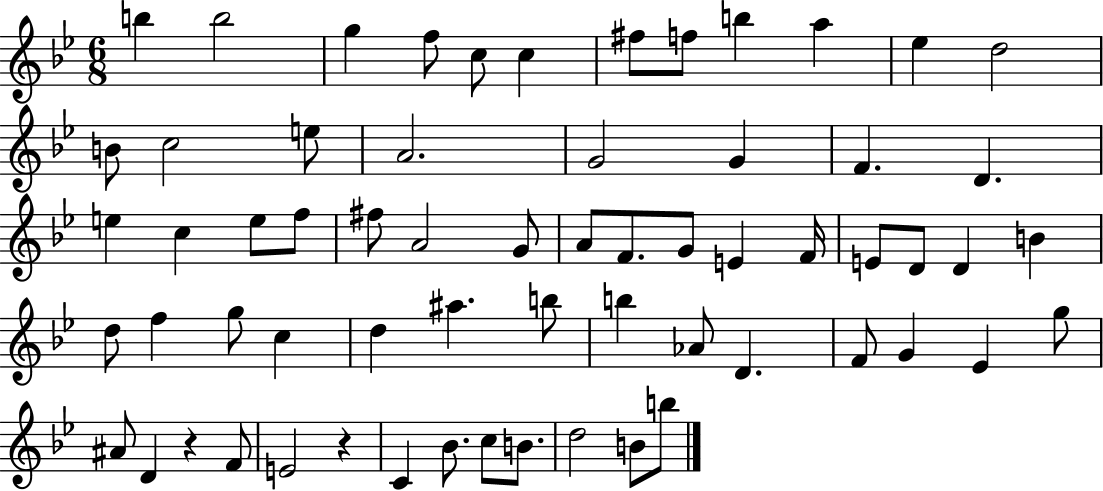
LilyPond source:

{
  \clef treble
  \numericTimeSignature
  \time 6/8
  \key bes \major
  b''4 b''2 | g''4 f''8 c''8 c''4 | fis''8 f''8 b''4 a''4 | ees''4 d''2 | \break b'8 c''2 e''8 | a'2. | g'2 g'4 | f'4. d'4. | \break e''4 c''4 e''8 f''8 | fis''8 a'2 g'8 | a'8 f'8. g'8 e'4 f'16 | e'8 d'8 d'4 b'4 | \break d''8 f''4 g''8 c''4 | d''4 ais''4. b''8 | b''4 aes'8 d'4. | f'8 g'4 ees'4 g''8 | \break ais'8 d'4 r4 f'8 | e'2 r4 | c'4 bes'8. c''8 b'8. | d''2 b'8 b''8 | \break \bar "|."
}